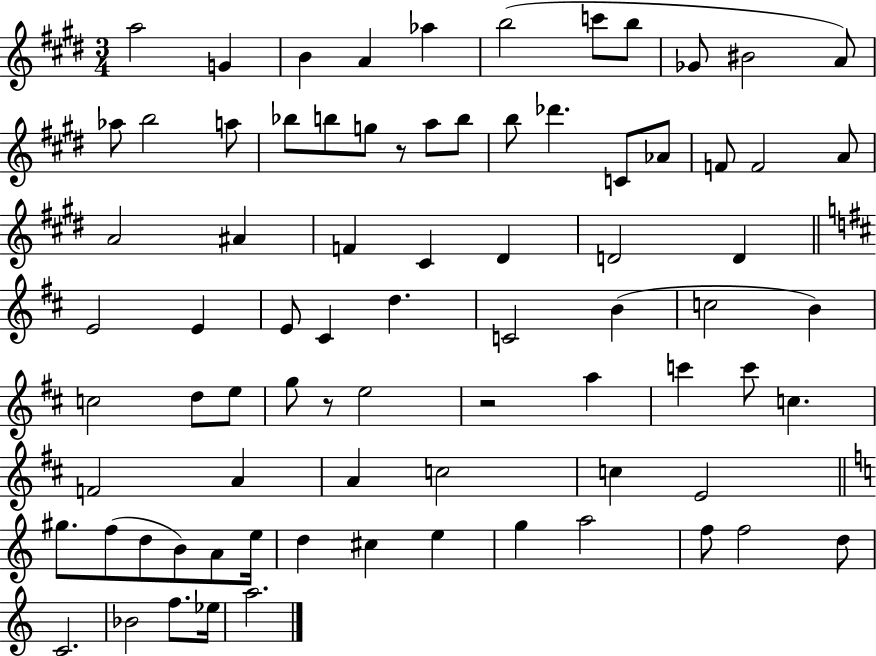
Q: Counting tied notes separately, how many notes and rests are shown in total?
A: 79